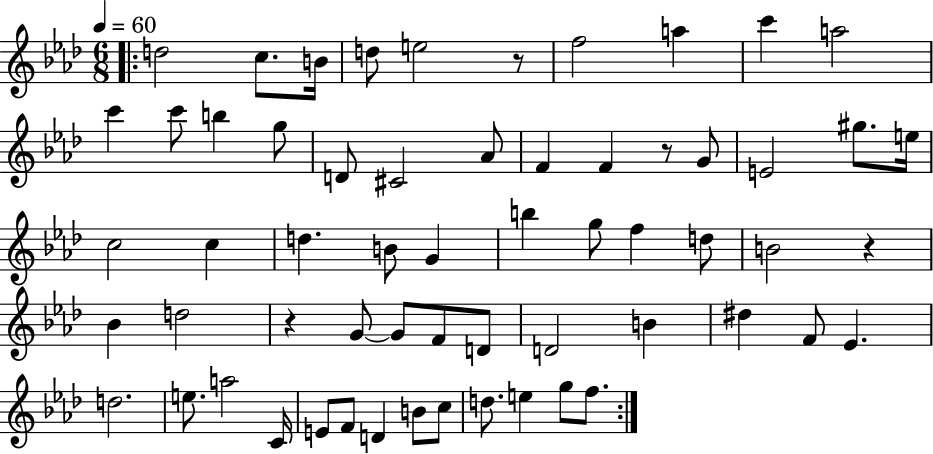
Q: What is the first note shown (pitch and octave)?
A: D5